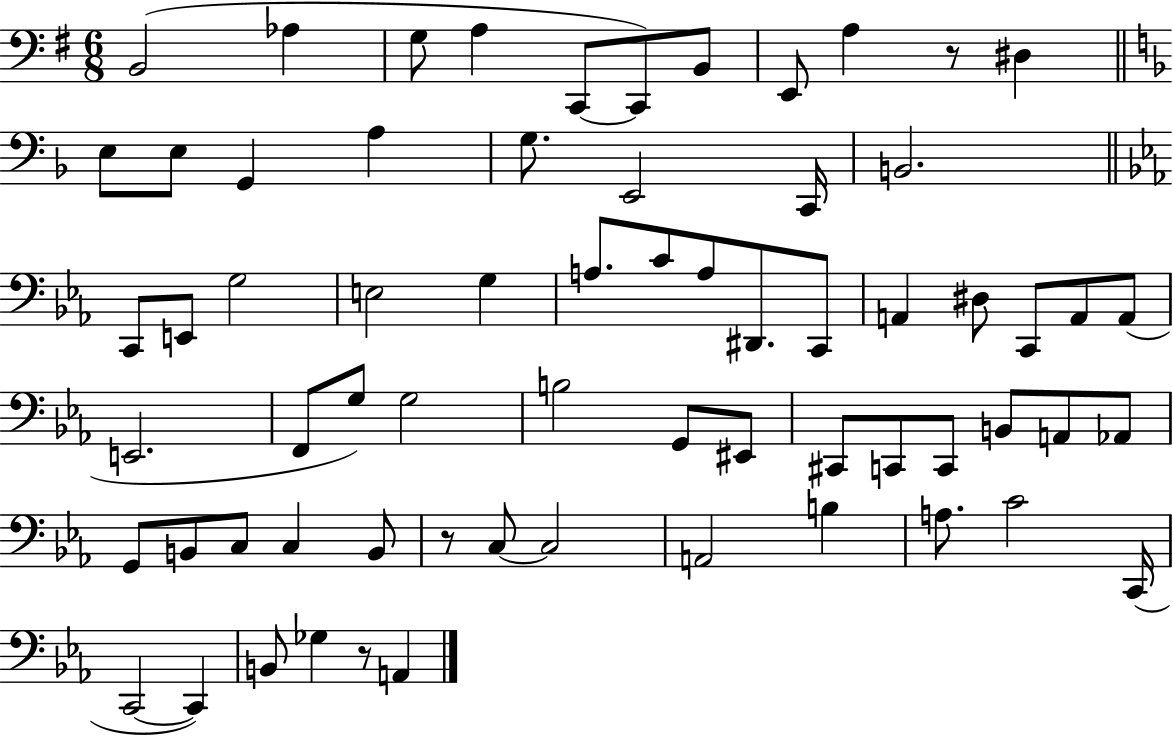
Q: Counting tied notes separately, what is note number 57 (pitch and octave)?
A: C4